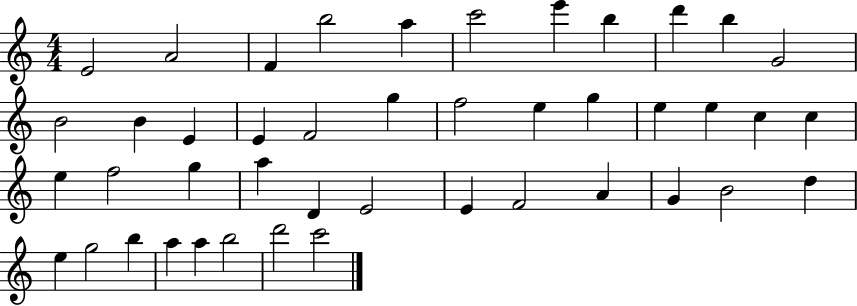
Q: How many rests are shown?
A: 0